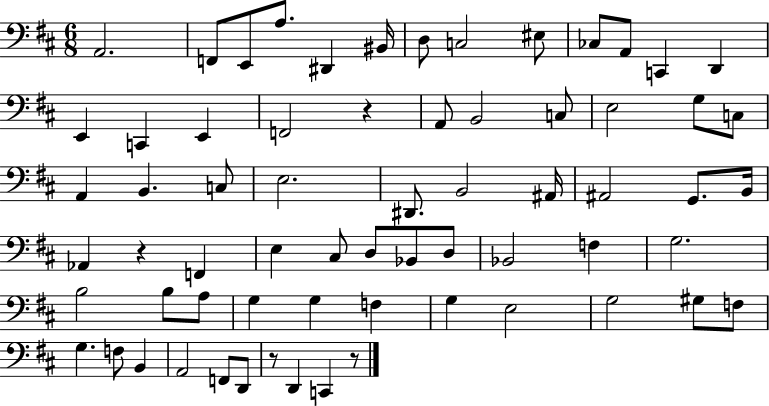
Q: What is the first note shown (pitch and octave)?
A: A2